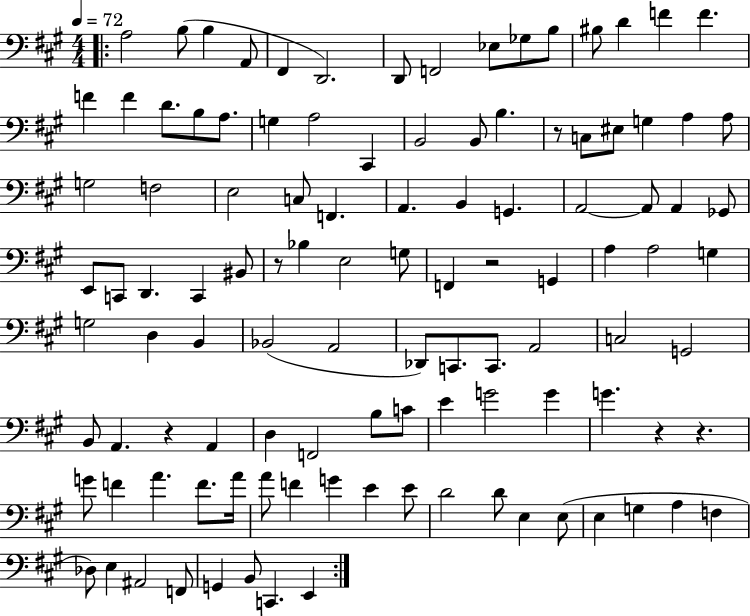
A3/h B3/e B3/q A2/e F#2/q D2/h. D2/e F2/h Eb3/e Gb3/e B3/e B#3/e D4/q F4/q F4/q. F4/q F4/q D4/e. B3/e A3/e. G3/q A3/h C#2/q B2/h B2/e B3/q. R/e C3/e E#3/e G3/q A3/q A3/e G3/h F3/h E3/h C3/e F2/q. A2/q. B2/q G2/q. A2/h A2/e A2/q Gb2/e E2/e C2/e D2/q. C2/q B#2/e R/e Bb3/q E3/h G3/e F2/q R/h G2/q A3/q A3/h G3/q G3/h D3/q B2/q Bb2/h A2/h Db2/e C2/e. C2/e. A2/h C3/h G2/h B2/e A2/q. R/q A2/q D3/q F2/h B3/e C4/e E4/q G4/h G4/q G4/q. R/q R/q. G4/e F4/q A4/q. F4/e. A4/s A4/e F4/q G4/q E4/q E4/e D4/h D4/e E3/q E3/e E3/q G3/q A3/q F3/q Db3/e E3/q A#2/h F2/e G2/q B2/e C2/q. E2/q